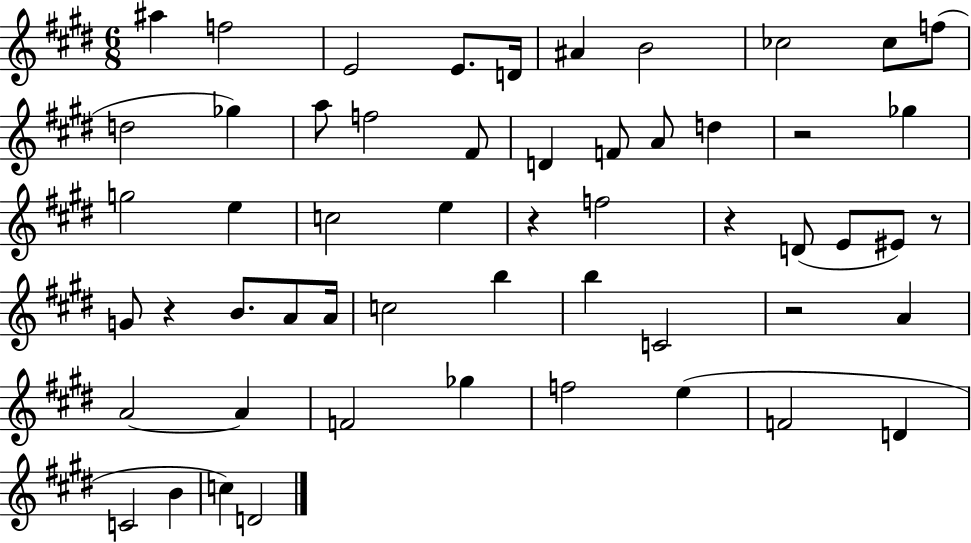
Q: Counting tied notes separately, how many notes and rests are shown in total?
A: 55